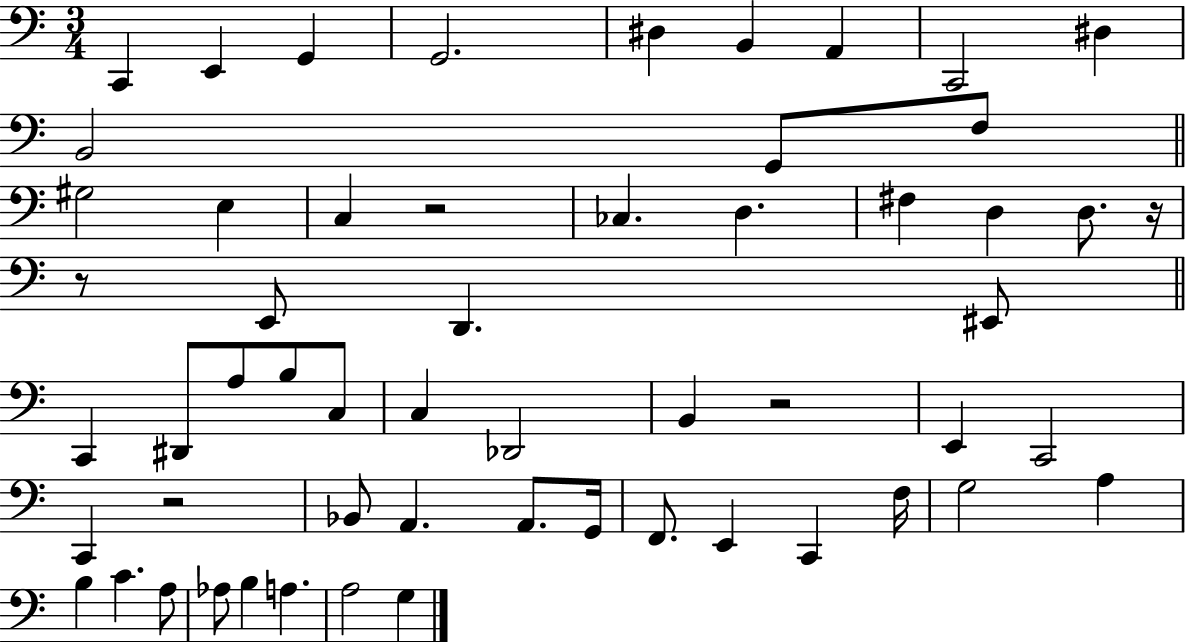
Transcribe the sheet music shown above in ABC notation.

X:1
T:
M:3/4
L:1/8
K:C clef=bass
C,,2 E,,2 G,,2 | G,,6 | ^D,2 B,,2 A,,2 | C,,4 ^D,2 |
B,,4 G,, F, ||
K:C clef=bass
^G,4 E,2 | C,2 z4 | _C,3 D,3 | ^F,2 D,2 D,3/2 z/2 |
z E,, D,,3 ^E,, ||
K:C clef=bass
C,,2 ^D,, A, B, C, | C,2 _D,,4 | B,,2 z4 | E,,2 C,,4 |
C,,2 z4 | _B,, A,,3 A,,3/2 G,,/2 | F,,3/2 E,,2 C,,2 F,/2 | G,4 A,2 |
B,2 C3 A, | _A, B,2 =A,3 | A,4 G,2 |]